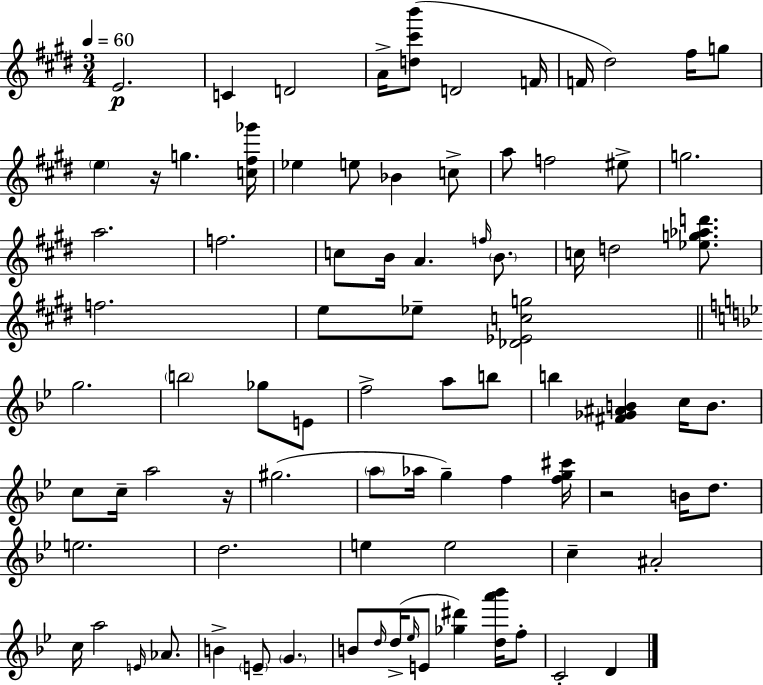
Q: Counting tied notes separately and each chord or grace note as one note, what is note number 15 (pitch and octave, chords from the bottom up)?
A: Eb5